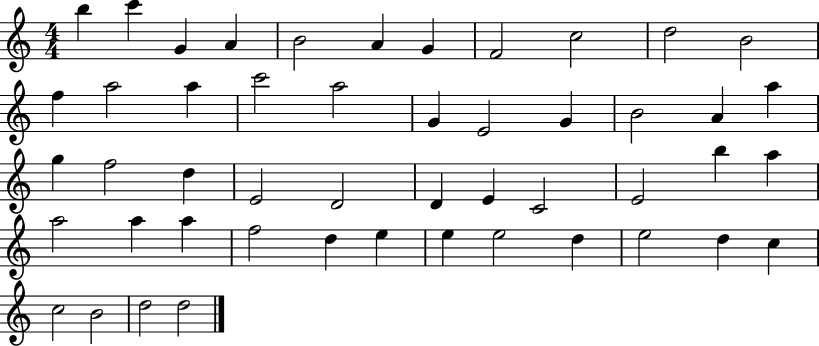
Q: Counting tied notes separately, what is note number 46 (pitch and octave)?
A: C5